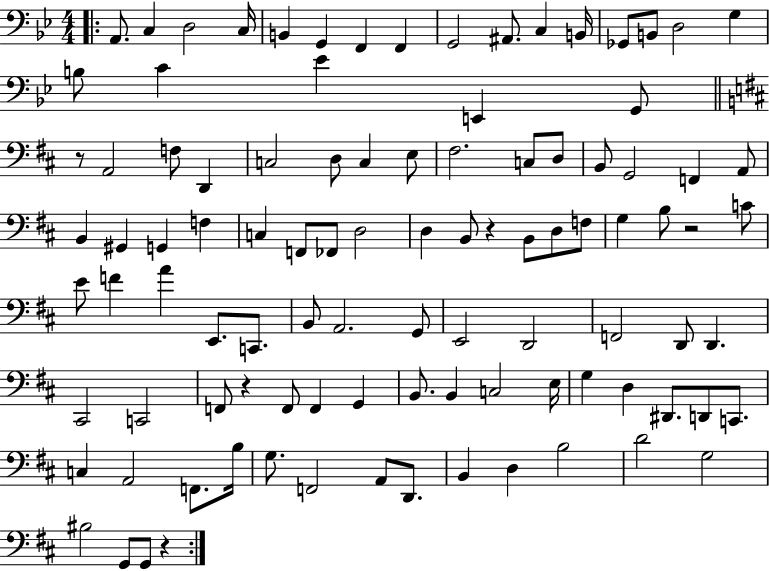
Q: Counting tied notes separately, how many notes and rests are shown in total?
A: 100